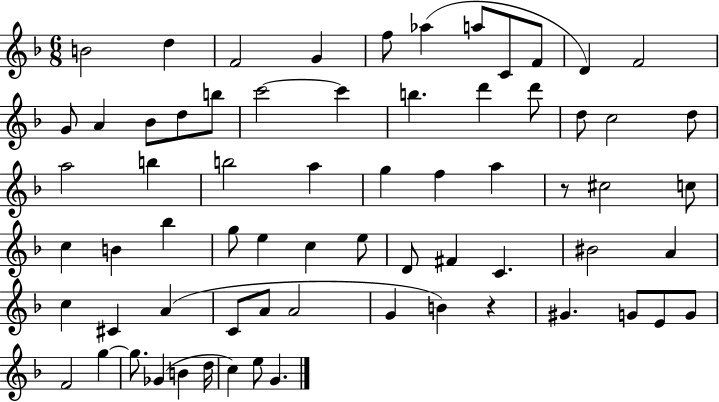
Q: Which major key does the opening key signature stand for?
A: F major